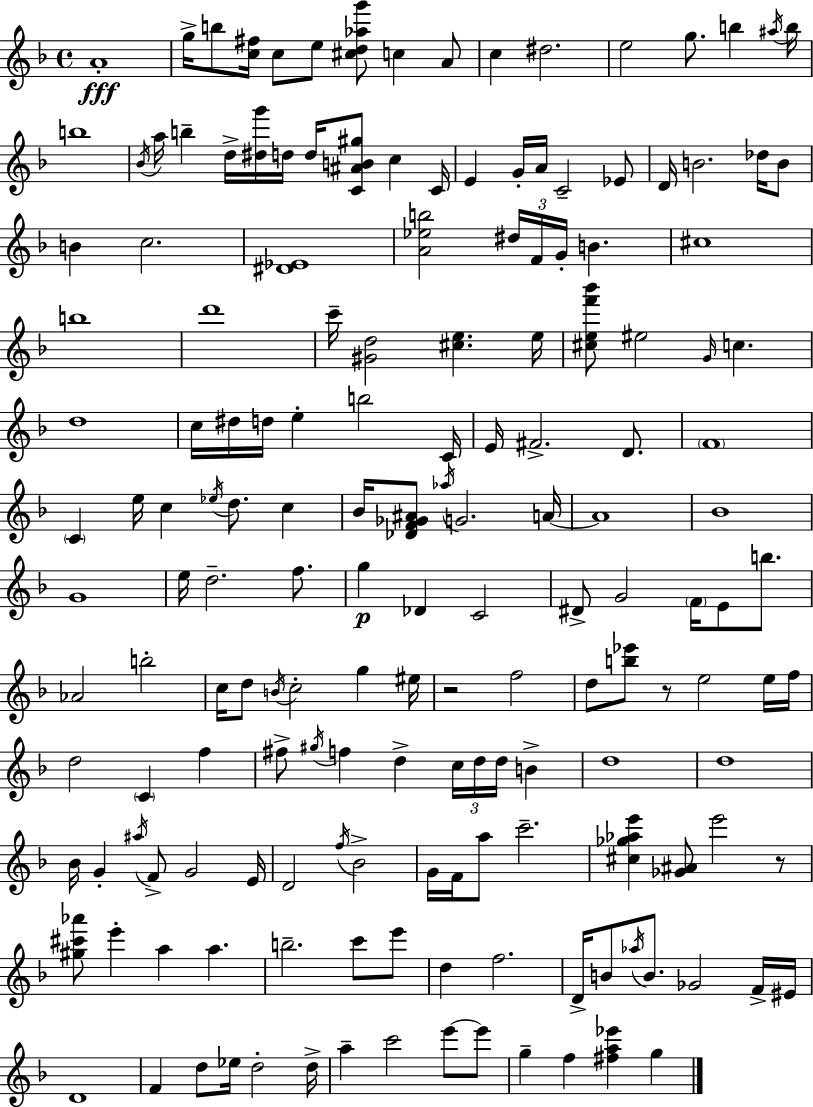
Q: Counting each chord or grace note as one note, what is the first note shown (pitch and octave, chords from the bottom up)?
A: A4